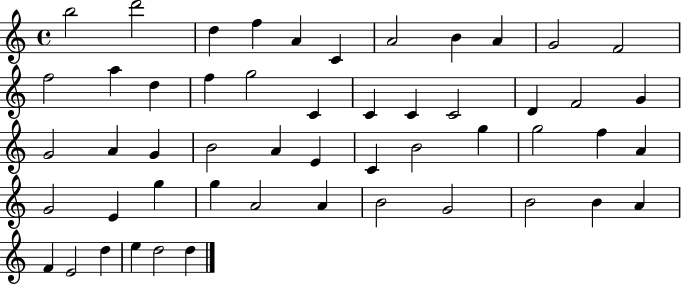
{
  \clef treble
  \time 4/4
  \defaultTimeSignature
  \key c \major
  b''2 d'''2 | d''4 f''4 a'4 c'4 | a'2 b'4 a'4 | g'2 f'2 | \break f''2 a''4 d''4 | f''4 g''2 c'4 | c'4 c'4 c'2 | d'4 f'2 g'4 | \break g'2 a'4 g'4 | b'2 a'4 e'4 | c'4 b'2 g''4 | g''2 f''4 a'4 | \break g'2 e'4 g''4 | g''4 a'2 a'4 | b'2 g'2 | b'2 b'4 a'4 | \break f'4 e'2 d''4 | e''4 d''2 d''4 | \bar "|."
}